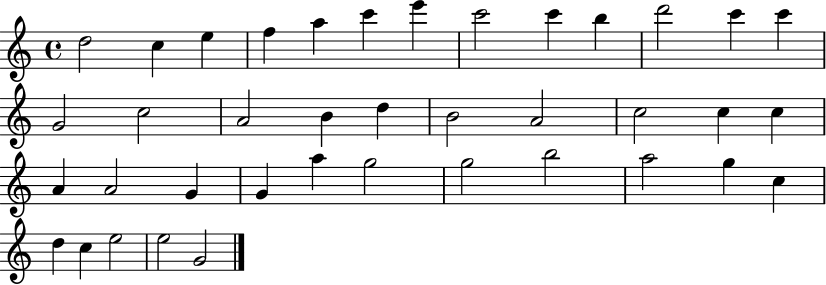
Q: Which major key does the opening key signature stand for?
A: C major